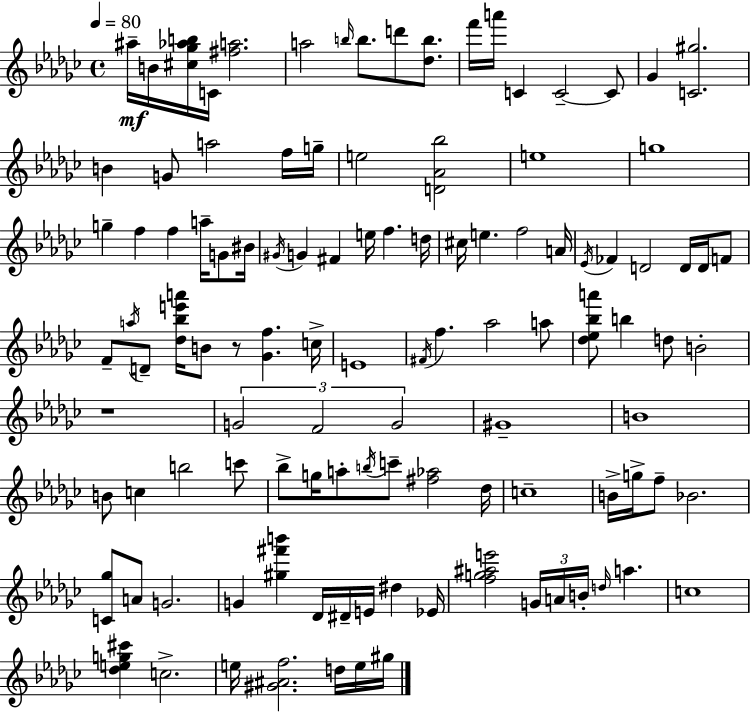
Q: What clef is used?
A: treble